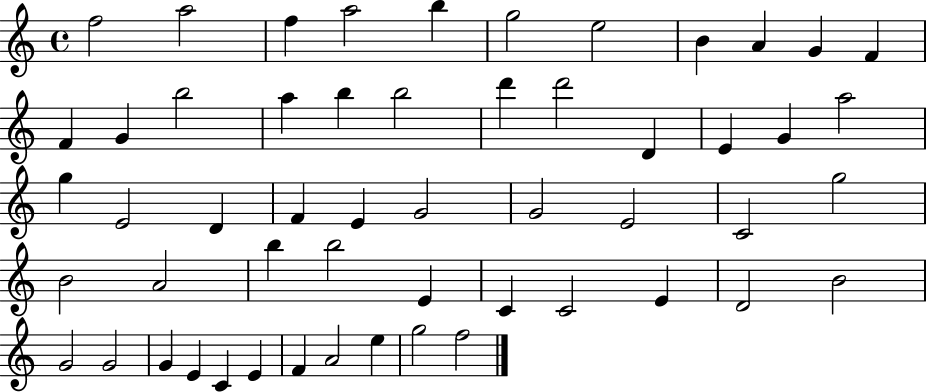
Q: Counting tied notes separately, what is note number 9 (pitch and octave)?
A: A4